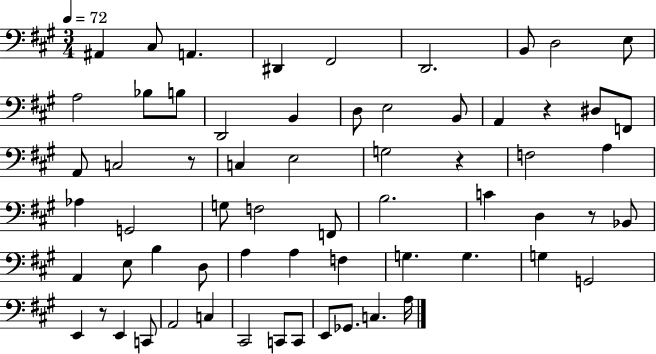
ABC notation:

X:1
T:
M:3/4
L:1/8
Q:1/4=72
K:A clef=bass
^A,,2 C, =A,,3 | ^D,,2 F,,4 | D,,6 | B,, D,4 E, |
A,4 _B, =B, | D,,4 B,,2 | D, E,4 B,, | A,,2 z2 ^D, =F,, |
A,, =C,4 z | =C,2 E,4 | =G,4 z2 | =F,4 A,2 |
_A,2 =G,,4 | =G, =F,4 =F,, | B,6 | =C2 D,2 z _B,, |
A,,2 E, B,2 D, | A,2 A,2 =F,2 | =G,3 =G,3 | =G,2 =G,,4 |
E,,2 z E,,2 =C,, | A,,4 =C,2 | C,,4 =C,, =C,, | E,, _G,,3/2 =C,3 A,/2 |]